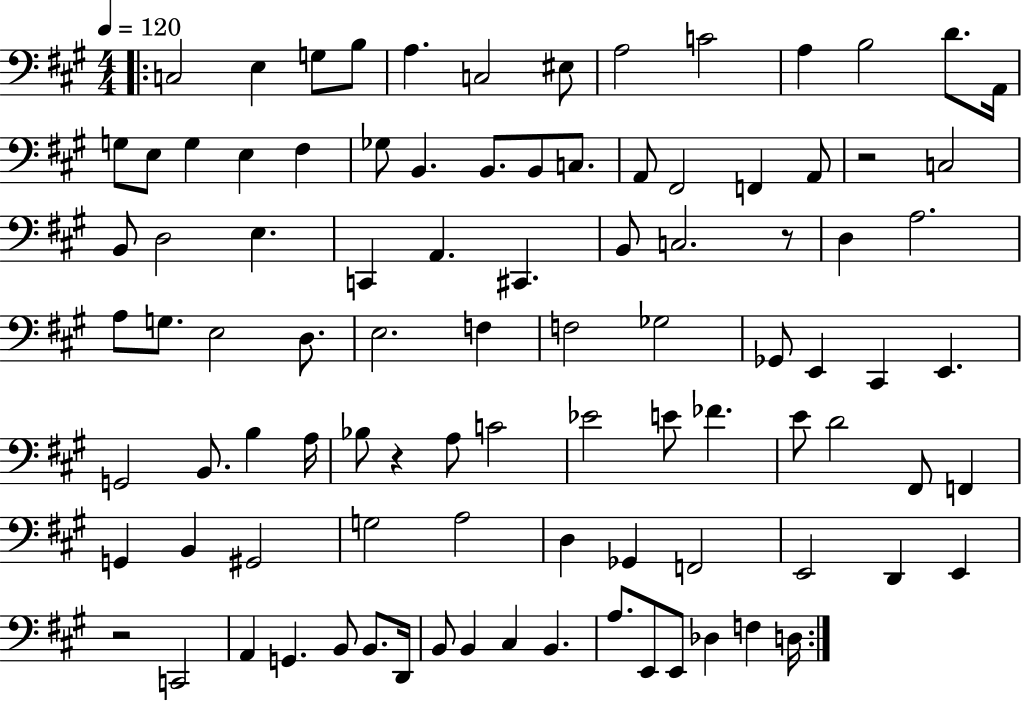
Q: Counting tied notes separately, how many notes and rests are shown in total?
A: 95